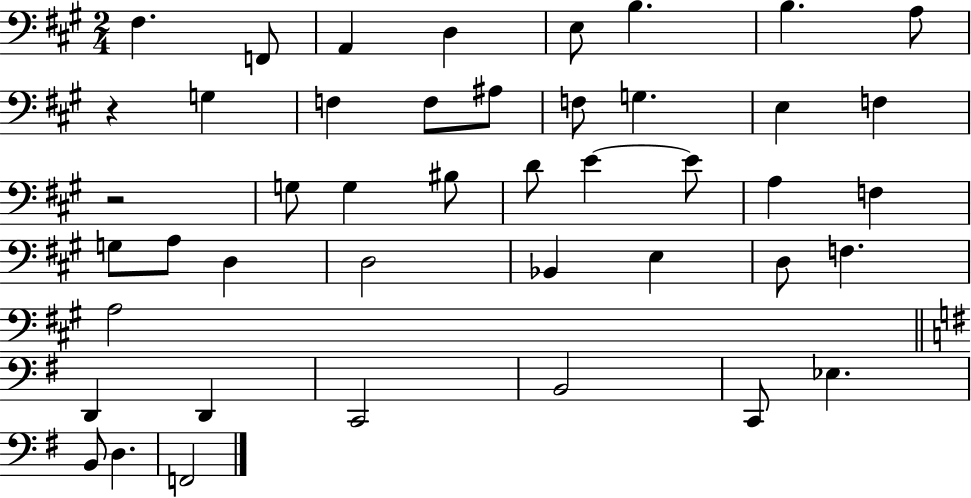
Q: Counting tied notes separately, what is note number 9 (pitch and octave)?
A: G3